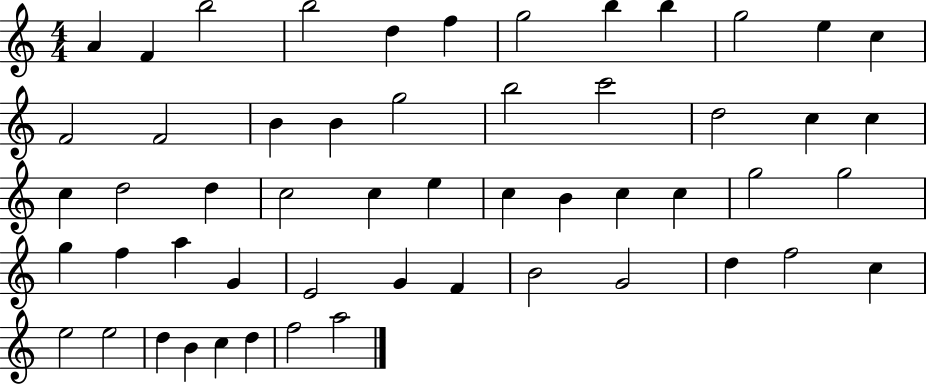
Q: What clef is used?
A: treble